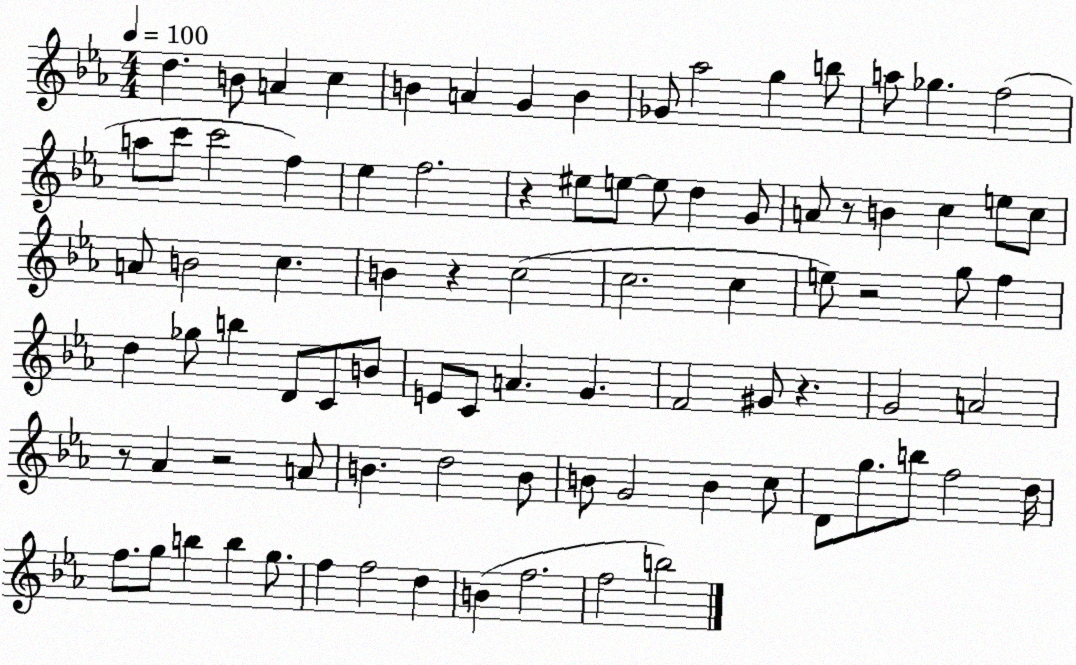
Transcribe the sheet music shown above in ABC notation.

X:1
T:
M:4/4
L:1/8
Q:1/4=100
K:Eb
d3 =B =A2 c2 | =B2 =A2 G2 =B2 | _G a4 =g2 =b | =a _g3 (f4 |
=a c' c'4 f2) | e2 f6 | z2 ^e =e- =e d2 G | =A z =B2 c2 =e c |
=A =B4 c3 | =B2 z2 (c4 | c6 c2 | =e) z4 g f2 |
d2 _g =b2 D C =B | =E C =A3 G3 | F4 ^G z3 | G4 =A4 |
z A2 z4 =A | =B3 d4 =B | =B G4 =B2 c | D g3/2 =b f4 d/2 |
f3/2 g =b2 =b2 g3/2 | f2 f4 d2 | (=B2 f6 | f4 =b4) |]